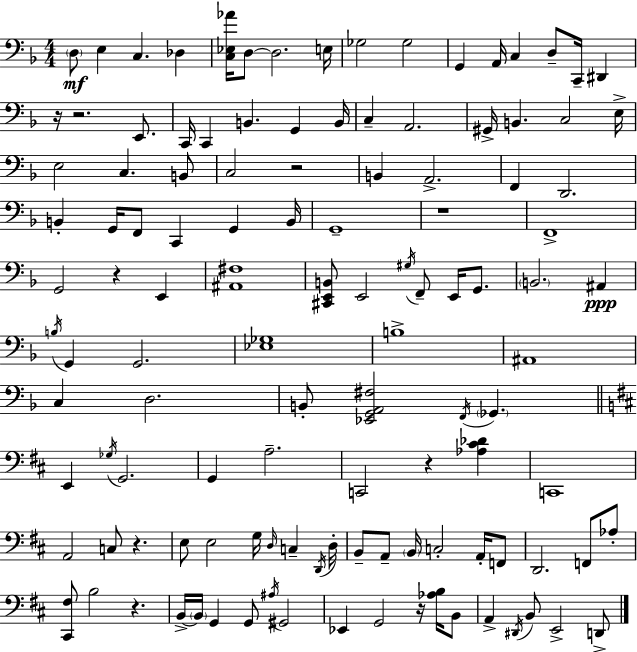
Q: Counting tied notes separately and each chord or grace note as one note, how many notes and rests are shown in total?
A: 119